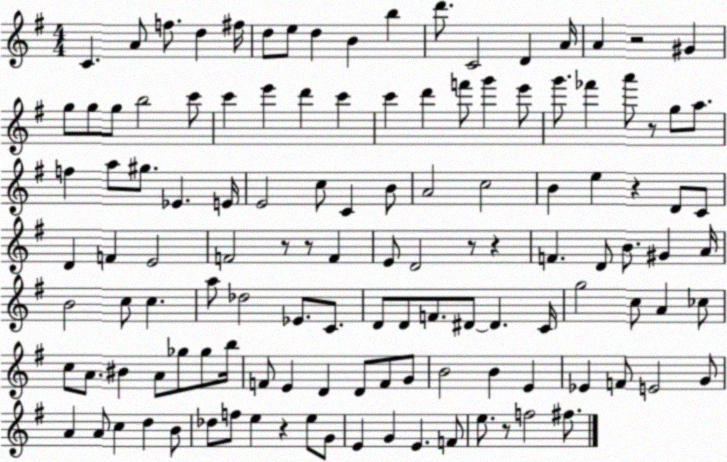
X:1
T:
M:4/4
L:1/8
K:G
C3 A =f3/2 d2 ^f/2 | d e d2 B2 b2 | d'3/2 C4 D2 A/2 | A2 z4 ^G2 |
g g g b4 c' | c'2 e'2 d'2 c'2 | c'2 d'2 =f' g'2 e' | g'3/2 _f'2 a' z g a3/2 |
=f2 a ^g3/2 _E3 =E/2 | E4 c C2 B | A4 c4 | B2 e2 z2 D C |
D2 =F2 E4 | =F4 z z =F2 | E D4 z z2 | =F3 D B3/2 ^G2 A/2 |
B4 c c3 | a _d4 _E3/2 C3/2 | D D =F3/2 ^D- ^D3 C/2 | g4 c A2 _c |
c A3/2 ^B2 A _g _g =b/2 | =F E2 D2 D =F G | B4 B2 E2 | _E2 =F =E4 G |
A2 A c2 d2 B | _d =f e2 z2 e G | E2 G2 E3 =F | e3/2 z =f4 ^f3/2 |]